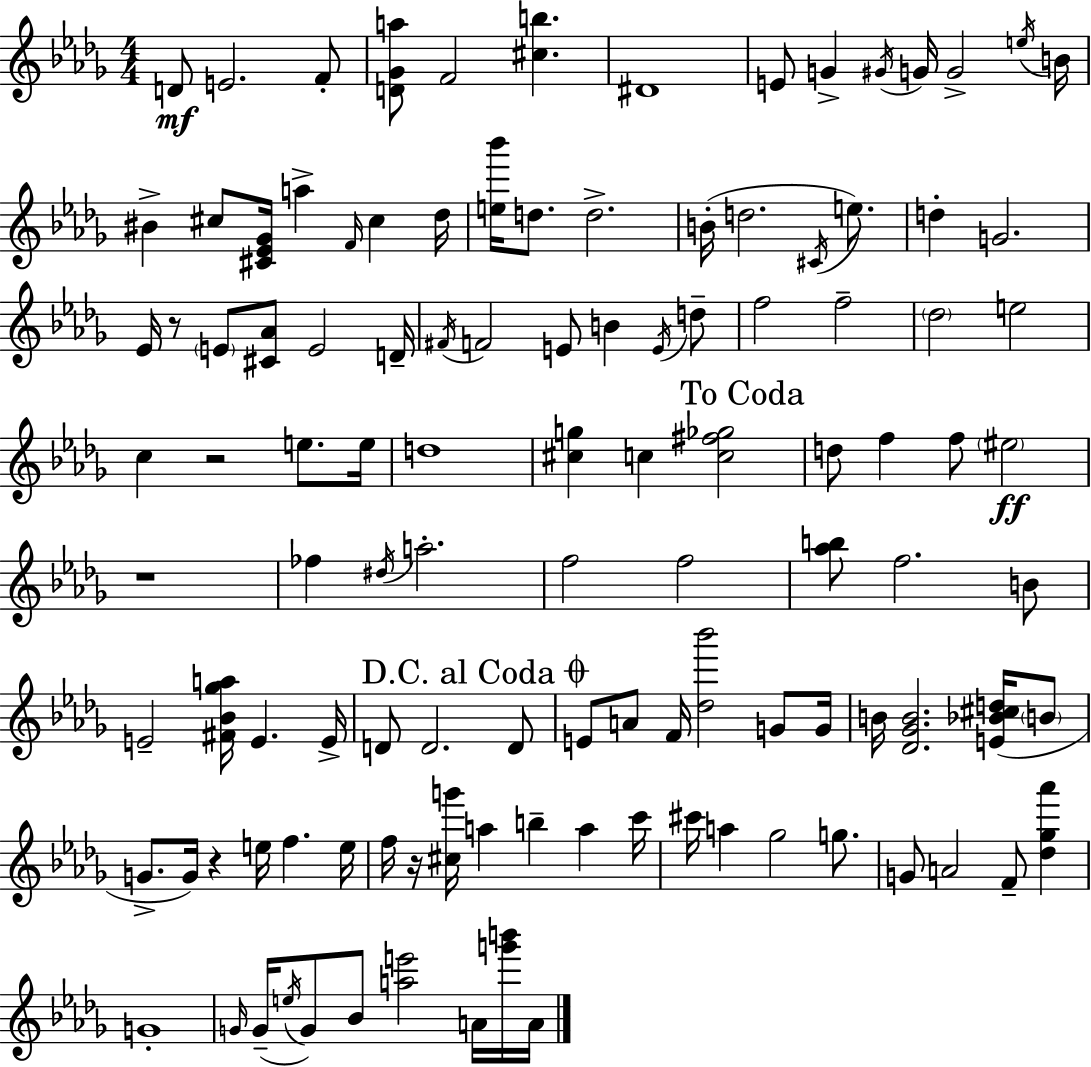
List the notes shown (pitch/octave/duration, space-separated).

D4/e E4/h. F4/e [D4,Gb4,A5]/e F4/h [C#5,B5]/q. D#4/w E4/e G4/q {G#4/s} G4/s G4/h {E5/s} B4/s B#4/q C#5/e [C#4,Eb4,Gb4]/s A5/q {F4/s} C#5/q Db5/s [E5,Bb6]/s D5/e. D5/h. B4/s D5/h. {C#4/s} E5/e. D5/q G4/h. Eb4/s R/e E4/e [C#4,Ab4]/e E4/h D4/s {F#4/s} F4/h E4/e B4/q {E4/s} D5/e F5/h F5/h Db5/h E5/h C5/q R/h E5/e. E5/s D5/w [C#5,G5]/q C5/q [C5,F#5,Gb5]/h D5/e F5/q F5/e E#5/h R/w Fb5/q {D#5/s} A5/h. F5/h F5/h [Ab5,B5]/e F5/h. B4/e E4/h [F#4,Bb4,Gb5,A5]/s E4/q. E4/s D4/e D4/h. D4/e E4/e A4/e F4/s [Db5,Bb6]/h G4/e G4/s B4/s [Db4,Gb4,B4]/h. [E4,Bb4,C#5,D5]/s B4/e G4/e. G4/s R/q E5/s F5/q. E5/s F5/s R/s [C#5,G6]/s A5/q B5/q A5/q C6/s C#6/s A5/q Gb5/h G5/e. G4/e A4/h F4/e [Db5,Gb5,Ab6]/q G4/w {G4/s} G4/s {E5/s} G4/e Bb4/e [A5,E6]/h A4/s [G6,B6]/s A4/s